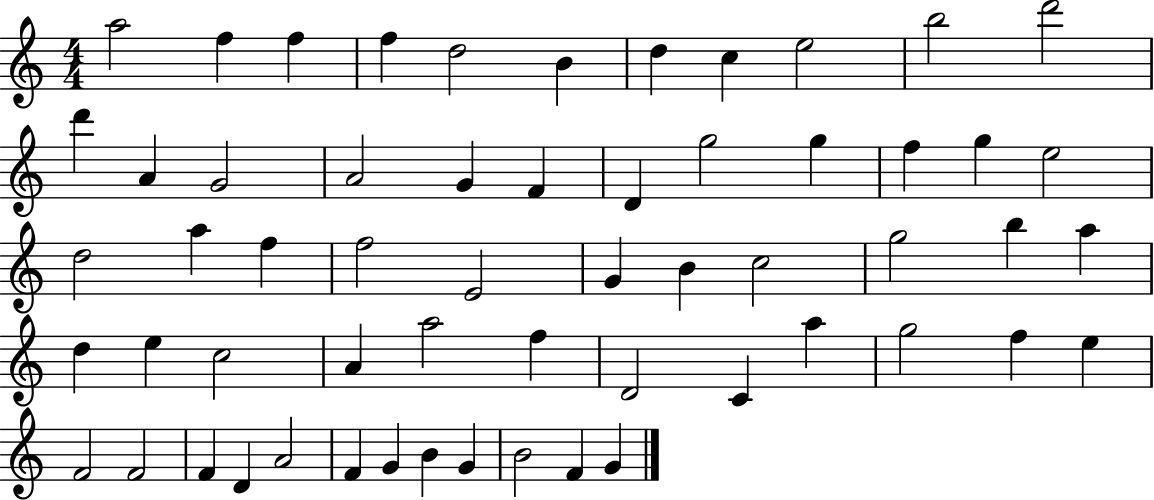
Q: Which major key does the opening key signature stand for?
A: C major